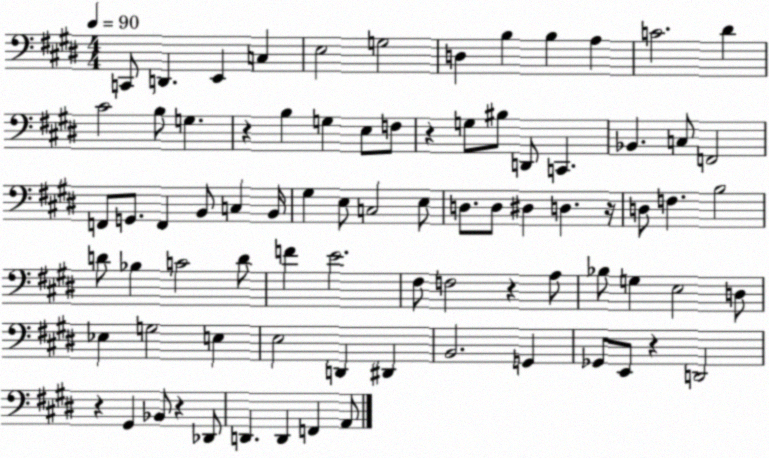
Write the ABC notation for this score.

X:1
T:
M:4/4
L:1/8
Q:1/4=90
K:E clef=bass
=C,, =D,,3 E,,2 =C,2 | E,4 =G,4 | =D,2 B,2 B,2 A,2 | =C6 D2 |
C4 B, =G,3 | z2 B,2 =G,2 E, =F, | z2 =G, ^B, =D,, =C,,3 | _B,,3 =C, =F,,4 |
=F,, =G,,3/2 =F,,2 B,, =C,2 B,,/2 | G,2 E, =C,4 E, | =D,3/2 =D, ^D,2 =D,3 z/2 | =D, =F,3 B,4 |
=D _B,2 =C4 =D | =F2 E6 | F, =F,4 z2 A, | _B, =G,2 E,4 =D, |
_E,2 =G,4 =E,2 | E,4 =D,,2 ^D,,2 | B,,6 =G,,2 | _G,, E,, z2 =D,,4 |
z2 G,,2 _B,, z2 _D,, | =D,,3 =D,,2 =F,,2 A,, |]